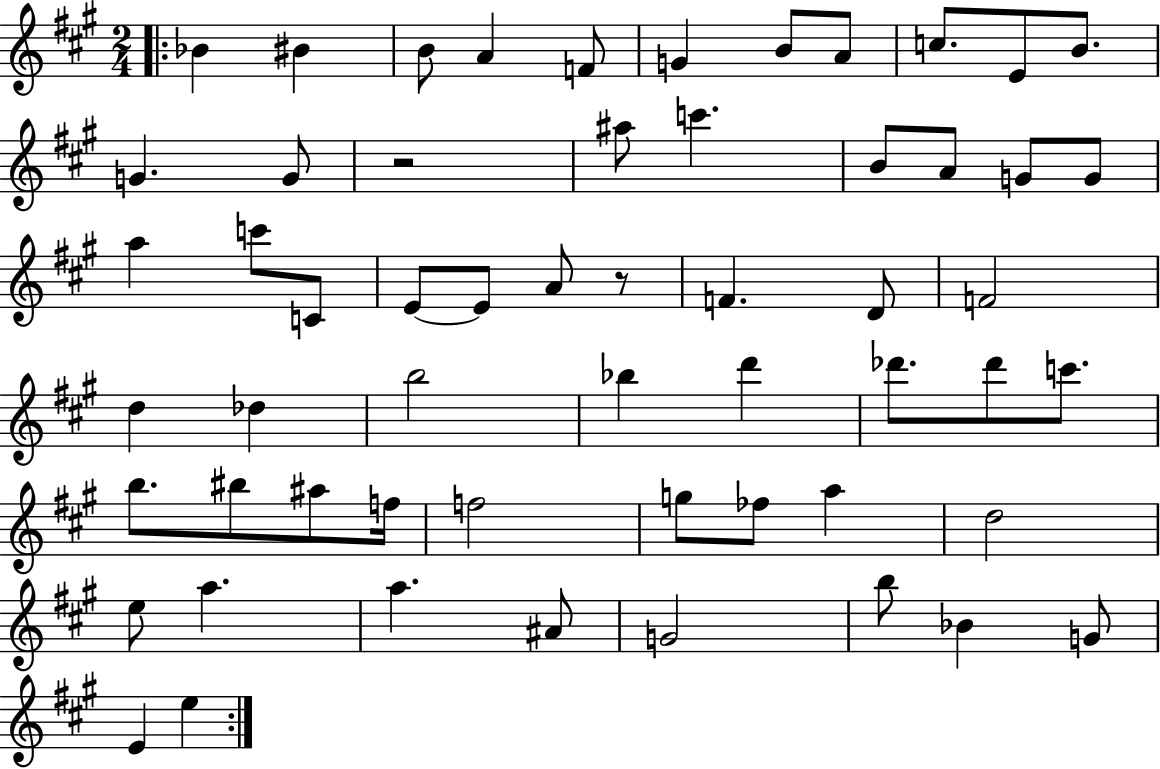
{
  \clef treble
  \numericTimeSignature
  \time 2/4
  \key a \major
  \repeat volta 2 { \bar ".|:" bes'4 bis'4 | b'8 a'4 f'8 | g'4 b'8 a'8 | c''8. e'8 b'8. | \break g'4. g'8 | r2 | ais''8 c'''4. | b'8 a'8 g'8 g'8 | \break a''4 c'''8 c'8 | e'8~ e'8 a'8 r8 | f'4. d'8 | f'2 | \break d''4 des''4 | b''2 | bes''4 d'''4 | des'''8. des'''8 c'''8. | \break b''8. bis''8 ais''8 f''16 | f''2 | g''8 fes''8 a''4 | d''2 | \break e''8 a''4. | a''4. ais'8 | g'2 | b''8 bes'4 g'8 | \break e'4 e''4 | }
}